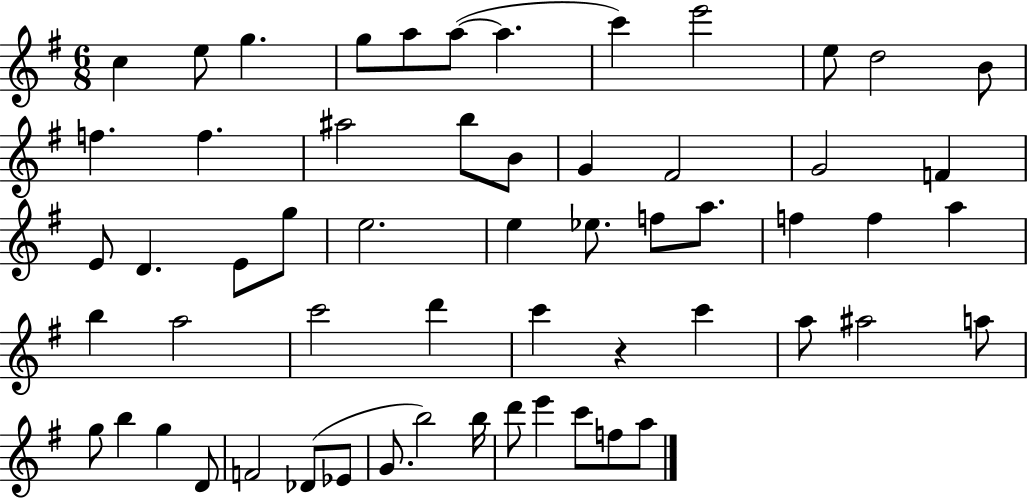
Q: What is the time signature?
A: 6/8